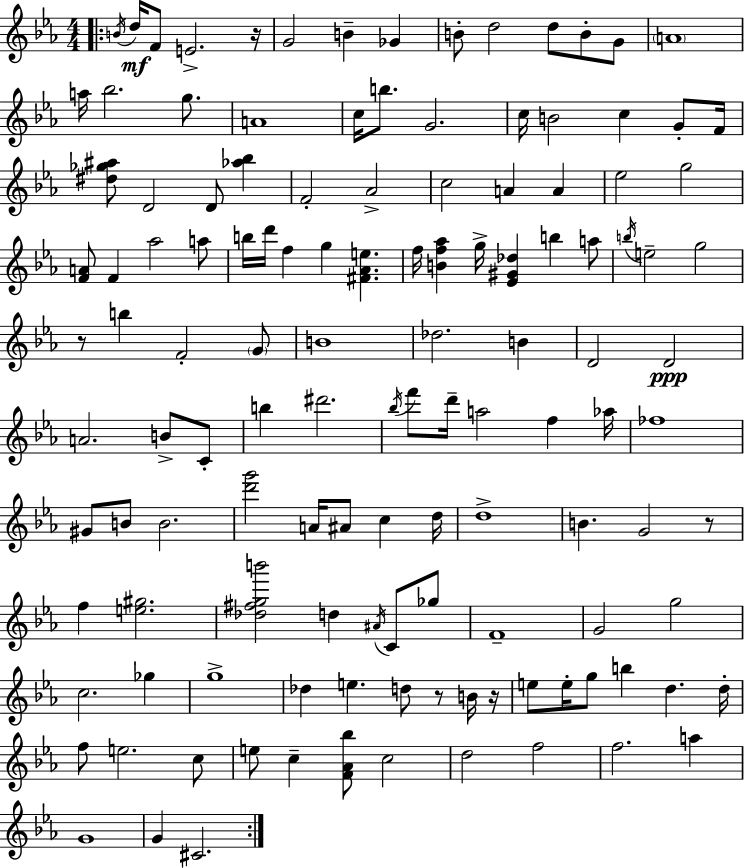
{B4/s} D5/s F4/e E4/h. R/s G4/h B4/q Gb4/q B4/e D5/h D5/e B4/e G4/e A4/w A5/s Bb5/h. G5/e. A4/w C5/s B5/e. G4/h. C5/s B4/h C5/q G4/e F4/s [D#5,Gb5,A#5]/e D4/h D4/e [Ab5,Bb5]/q F4/h Ab4/h C5/h A4/q A4/q Eb5/h G5/h [F4,A4]/e F4/q Ab5/h A5/e B5/s D6/s F5/q G5/q [F#4,Ab4,E5]/q. F5/s [B4,F5,Ab5]/q G5/s [Eb4,G#4,Db5]/q B5/q A5/e {B5/s} E5/h G5/h R/e B5/q F4/h G4/e B4/w Db5/h. B4/q D4/h D4/h A4/h. B4/e C4/e B5/q D#6/h. {Bb5/s} F6/e D6/s A5/h F5/q Ab5/s Fb5/w G#4/e B4/e B4/h. [D6,G6]/h A4/s A#4/e C5/q D5/s D5/w B4/q. G4/h R/e F5/q [E5,G#5]/h. [Db5,F#5,G5,B6]/h D5/q {A#4/s} C4/e Gb5/e F4/w G4/h G5/h C5/h. Gb5/q G5/w Db5/q E5/q. D5/e R/e B4/s R/s E5/e E5/s G5/e B5/q D5/q. D5/s F5/e E5/h. C5/e E5/e C5/q [F4,Ab4,Bb5]/e C5/h D5/h F5/h F5/h. A5/q G4/w G4/q C#4/h.